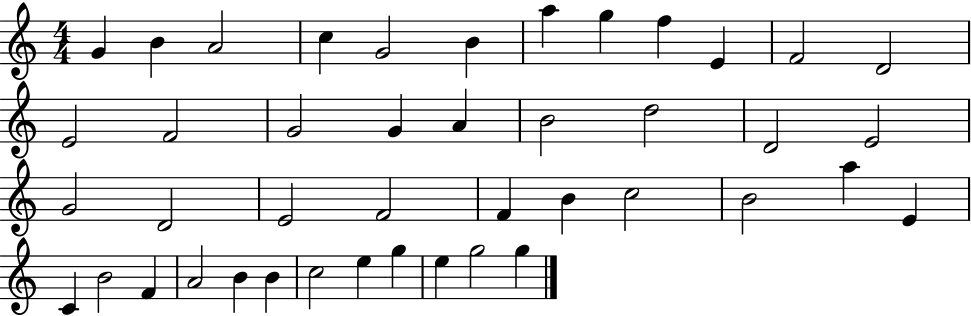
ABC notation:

X:1
T:
M:4/4
L:1/8
K:C
G2 B2 A4 | c2 G4 B2 | a2 g2 f2 E2 | F4 D4 |
E4 F4 | G4 G2 A2 | B4 d4 | D4 E4 |
G4 D4 | E4 F4 | F2 B2 c4 | B4 a2 E2 |
C2 B4 F2 | A4 B2 B2 | c4 e2 g2 | e2 g4 g2 |]